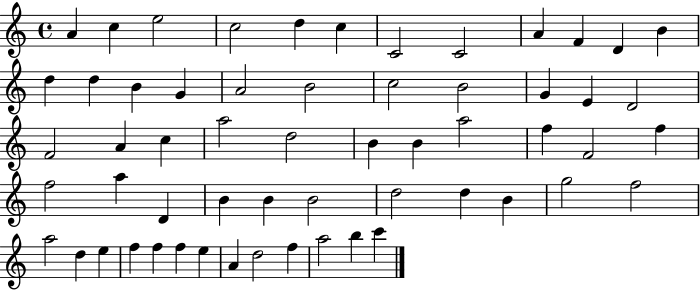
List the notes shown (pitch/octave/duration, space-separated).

A4/q C5/q E5/h C5/h D5/q C5/q C4/h C4/h A4/q F4/q D4/q B4/q D5/q D5/q B4/q G4/q A4/h B4/h C5/h B4/h G4/q E4/q D4/h F4/h A4/q C5/q A5/h D5/h B4/q B4/q A5/h F5/q F4/h F5/q F5/h A5/q D4/q B4/q B4/q B4/h D5/h D5/q B4/q G5/h F5/h A5/h D5/q E5/q F5/q F5/q F5/q E5/q A4/q D5/h F5/q A5/h B5/q C6/q